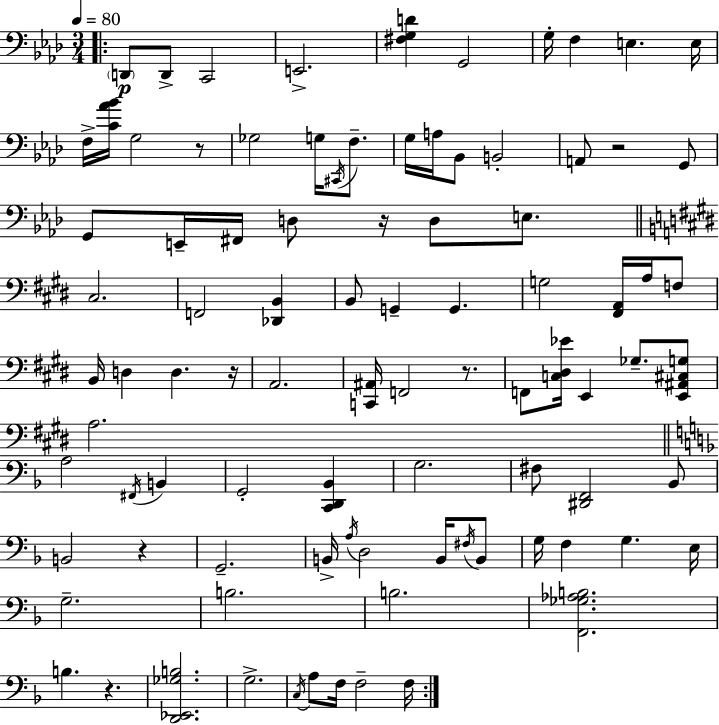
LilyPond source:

{
  \clef bass
  \numericTimeSignature
  \time 3/4
  \key f \minor
  \tempo 4 = 80
  \repeat volta 2 { \bar ".|:" \parenthesize d,8\p d,8-> c,2 | e,2.-> | <fis g d'>4 g,2 | g16-. f4 e4. e16 | \break f16-> <c' aes' bes'>16 g2 r8 | ges2 g16 \acciaccatura { cis,16 } f8.-- | g16 a16 bes,8 b,2-. | a,8 r2 g,8 | \break g,8 e,16-- fis,16 d8 r16 d8 e8. | \bar "||" \break \key e \major cis2. | f,2 <des, b,>4 | b,8 g,4-- g,4. | g2 <fis, a,>16 a16 f8 | \break b,16 d4 d4. r16 | a,2. | <c, ais,>16 f,2 r8. | f,8 <c dis ees'>16 e,4 ges8.-- <e, ais, cis g>8 | \break a2. | \bar "||" \break \key d \minor a2 \acciaccatura { fis,16 } b,4 | g,2-. <c, d, bes,>4 | g2. | fis8 <dis, f,>2 bes,8 | \break b,2 r4 | g,2.-- | b,16-> \acciaccatura { a16 } d2 b,16 \acciaccatura { fis16 } b,8 | g16 f4 g4. e16 | \break g2.-- | b2. | b2. | <f, ges aes b>2. | \break b4. r4. | <d, ees, ges b>2. | g2.-> | \acciaccatura { c16 } a8 f16 f2-- f16 | \break }
}